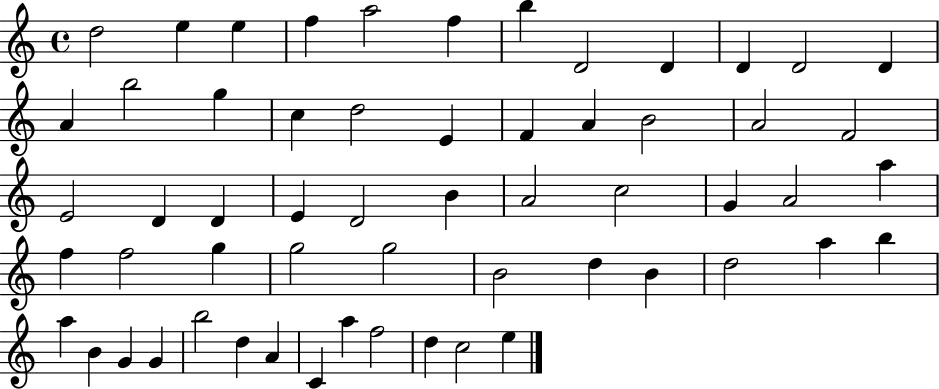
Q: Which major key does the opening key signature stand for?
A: C major